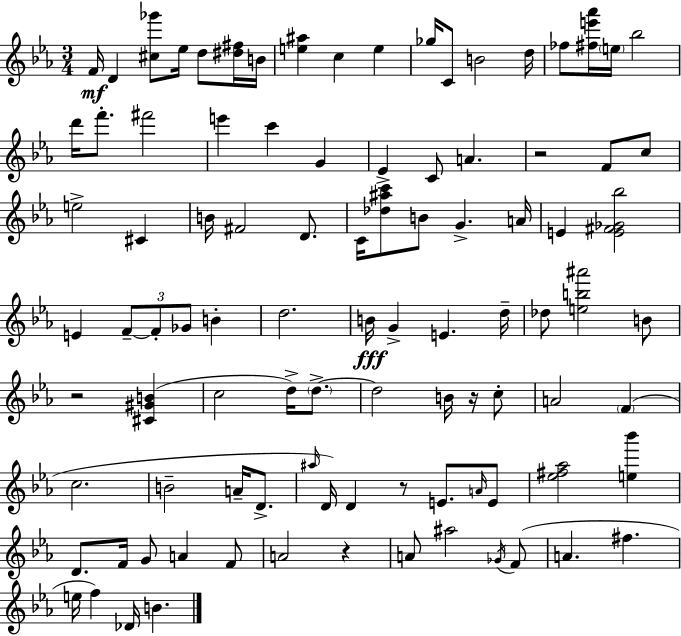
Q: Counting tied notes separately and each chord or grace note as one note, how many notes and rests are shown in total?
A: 96